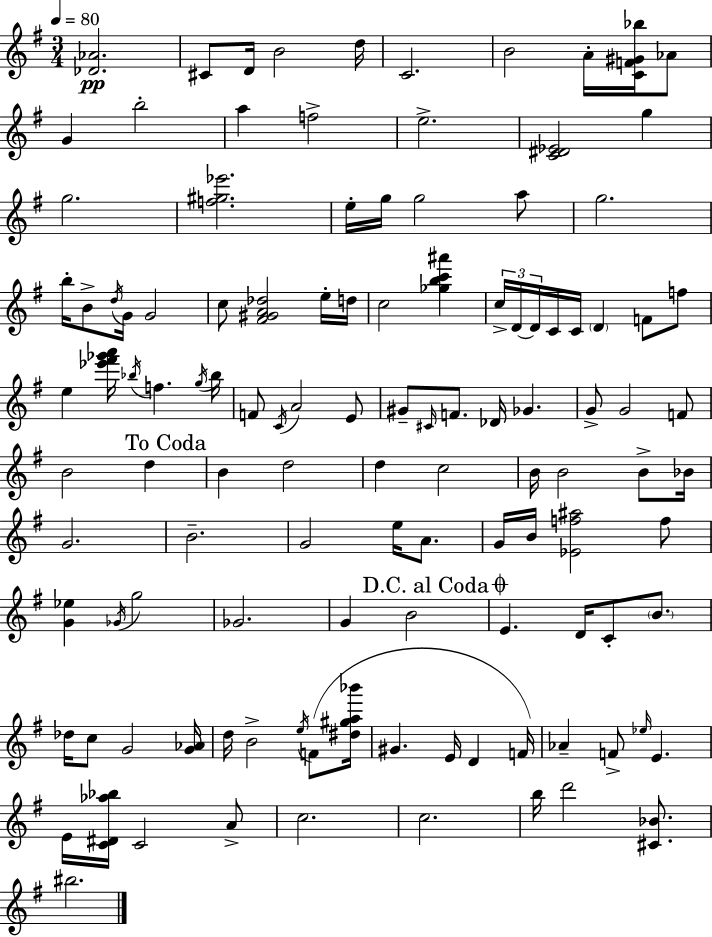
[Db4,Ab4]/h. C#4/e D4/s B4/h D5/s C4/h. B4/h A4/s [C4,F4,G#4,Bb5]/s Ab4/e G4/q B5/h A5/q F5/h E5/h. [C4,D#4,Eb4]/h G5/q G5/h. [F5,G#5,Eb6]/h. E5/s G5/s G5/h A5/e G5/h. B5/s B4/e {D5/s} G4/s G4/h C5/e [F#4,G#4,A4,Db5]/h E5/s D5/s C5/h [Gb5,B5,C6,A#6]/q 3(C5/s D4/s D4/s) C4/s C4/s D4/q F4/e F5/e E5/q [Eb6,F#6,Gb6,A6]/s {Bb5/s} F5/q. {G5/s} Bb5/s F4/e {C4/s} A4/h E4/e G#4/e {C#4/s} F4/e. Db4/s Gb4/q. G4/e G4/h F4/e B4/h D5/q B4/q D5/h D5/q C5/h B4/s B4/h B4/e Bb4/s G4/h. B4/h. G4/h E5/s A4/e. G4/s B4/s [Eb4,F5,A#5]/h F5/e [G4,Eb5]/q {Gb4/s} G5/h Gb4/h. G4/q B4/h E4/q. D4/s C4/e B4/e. Db5/s C5/e G4/h [G4,Ab4]/s D5/s B4/h {E5/s} F4/e [D#5,G#5,A5,Bb6]/s G#4/q. E4/s D4/q F4/s Ab4/q F4/e {Eb5/s} E4/q. E4/s [C4,D#4,Ab5,Bb5]/s C4/h A4/e C5/h. C5/h. B5/s D6/h [C#4,Bb4]/e. B#5/h.